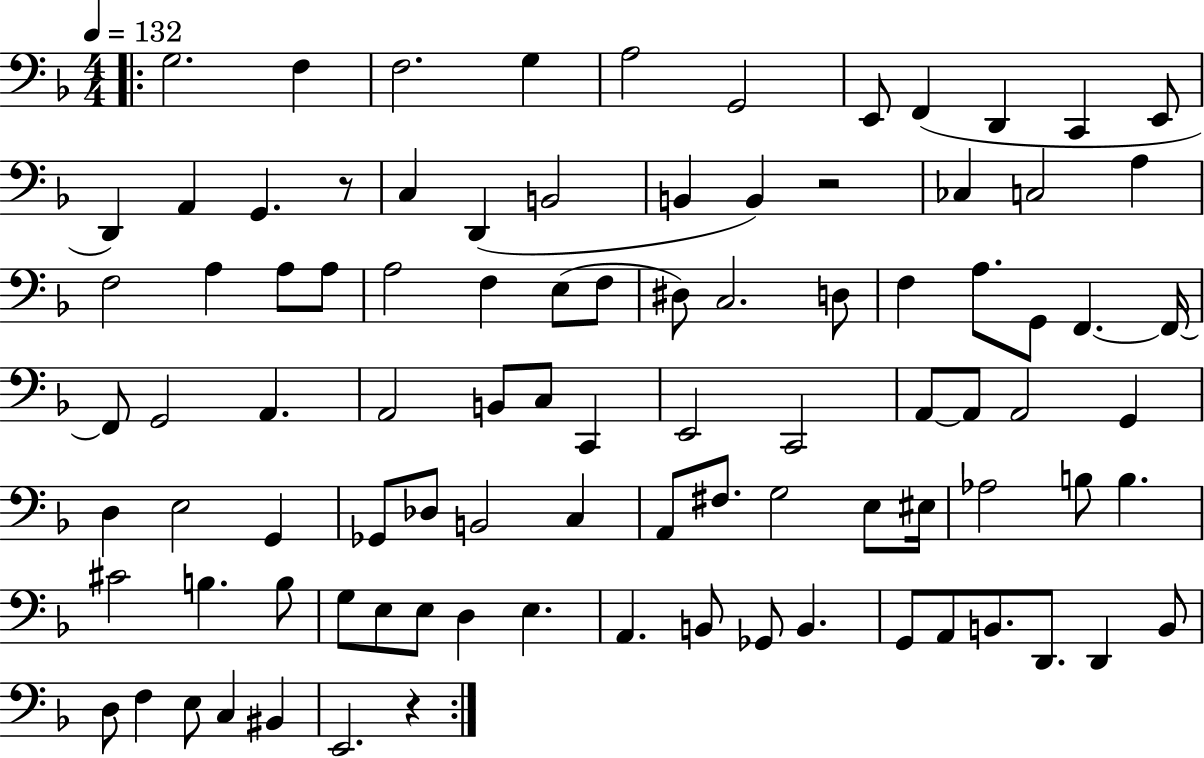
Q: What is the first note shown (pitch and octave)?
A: G3